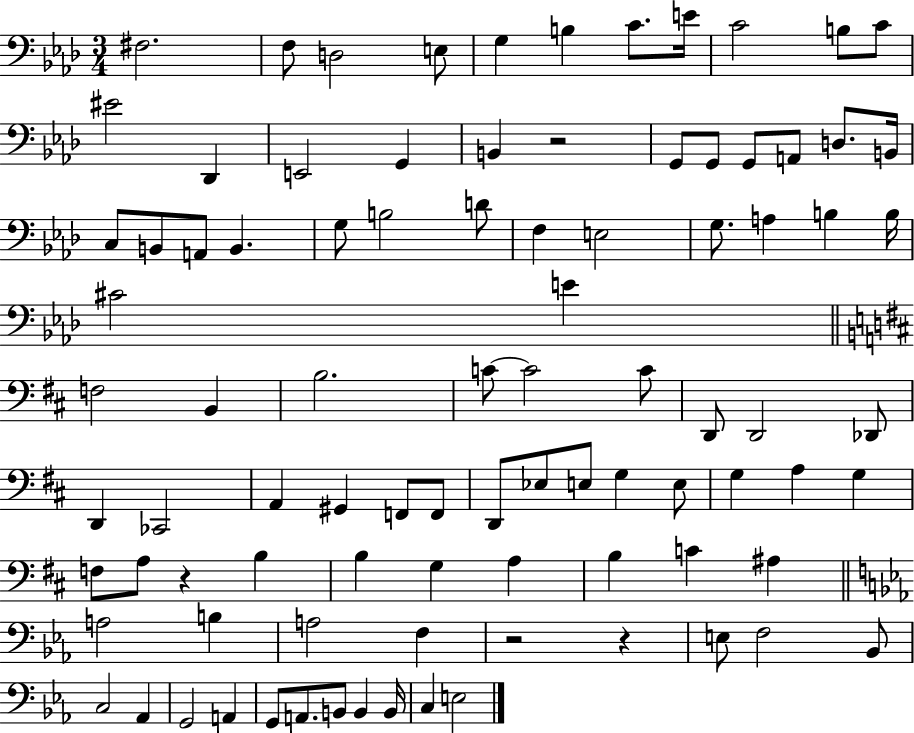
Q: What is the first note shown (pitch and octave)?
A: F#3